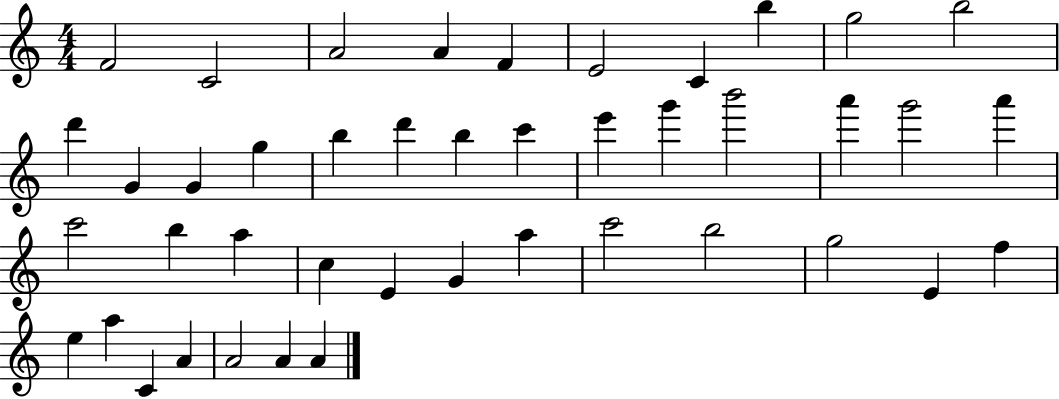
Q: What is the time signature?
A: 4/4